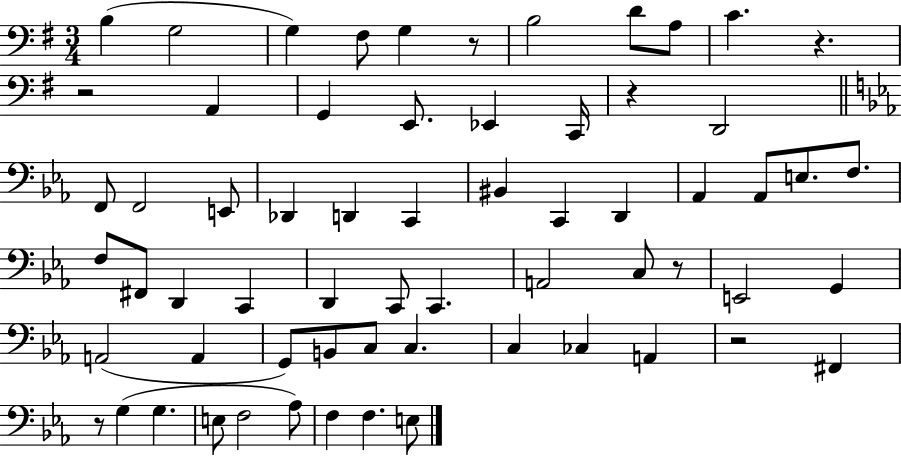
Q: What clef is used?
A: bass